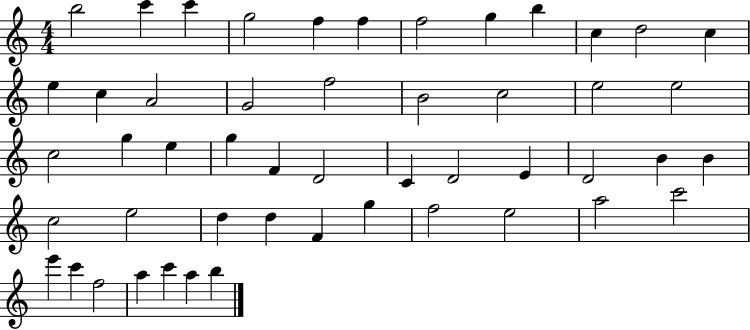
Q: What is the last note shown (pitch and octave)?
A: B5